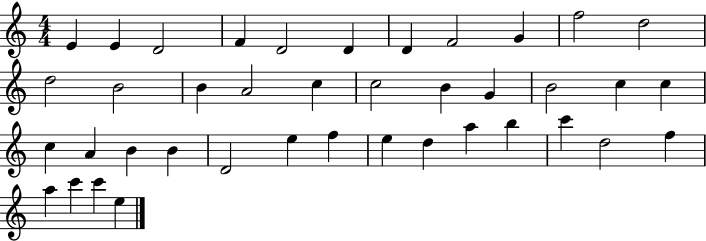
X:1
T:
M:4/4
L:1/8
K:C
E2 E2 D4 | F2 D4 D2 | D2 F4 G2 | f4 d4 |
d4 B4 | B2 A4 c2 | c4 B2 G2 | B4 c2 c2 |
c2 A2 B2 B2 | D4 e2 f2 | e2 d2 a2 b2 | c'2 d4 f2 |
a2 c'2 c'2 e2 |]